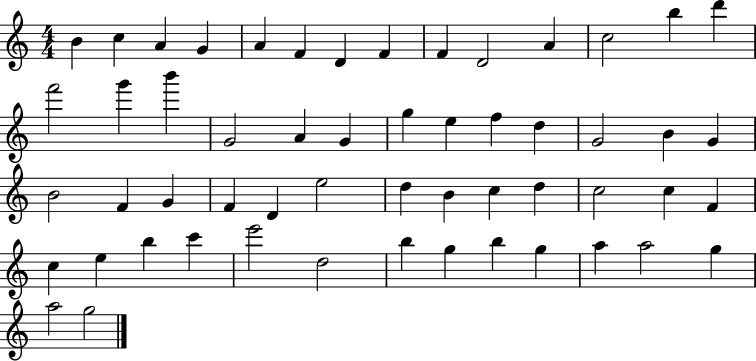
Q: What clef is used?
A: treble